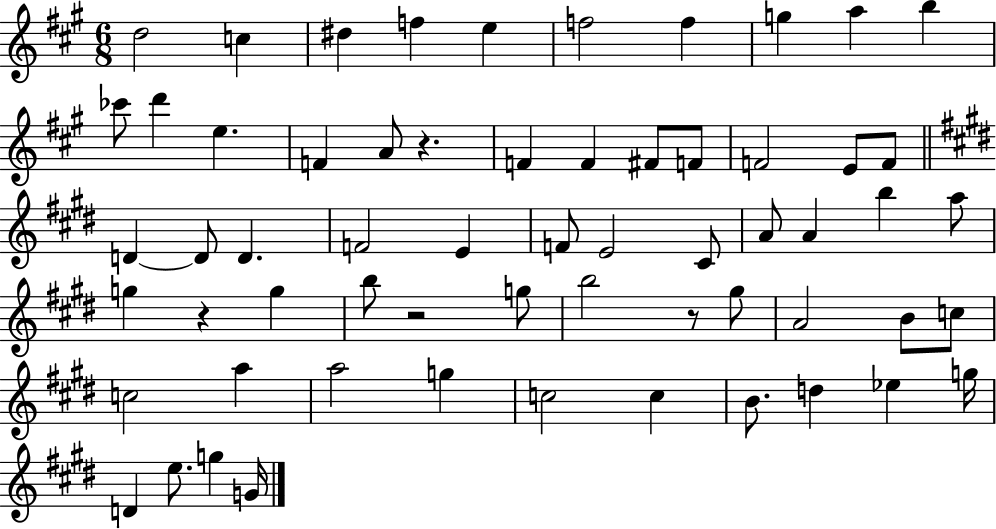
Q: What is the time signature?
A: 6/8